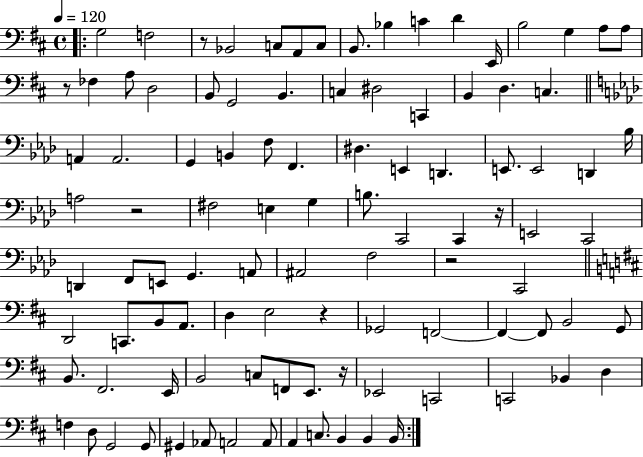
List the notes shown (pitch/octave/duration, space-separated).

G3/h F3/h R/e Bb2/h C3/e A2/e C3/e B2/e. Bb3/q C4/q D4/q E2/s B3/h G3/q A3/e A3/e R/e Fb3/q A3/e D3/h B2/e G2/h B2/q. C3/q D#3/h C2/q B2/q D3/q. C3/q. A2/q A2/h. G2/q B2/q F3/e F2/q. D#3/q. E2/q D2/q. E2/e. E2/h D2/q Bb3/s A3/h R/h F#3/h E3/q G3/q B3/e. C2/h C2/q R/s E2/h C2/h D2/q F2/e E2/e G2/q. A2/e A#2/h F3/h R/h C2/h D2/h C2/e. B2/e A2/e. D3/q E3/h R/q Gb2/h F2/h F2/q F2/e B2/h G2/e B2/e. F#2/h. E2/s B2/h C3/e F2/e E2/e. R/s Eb2/h C2/h C2/h Bb2/q D3/q F3/q D3/e G2/h G2/e G#2/q Ab2/e A2/h A2/e A2/q C3/e. B2/q B2/q B2/s